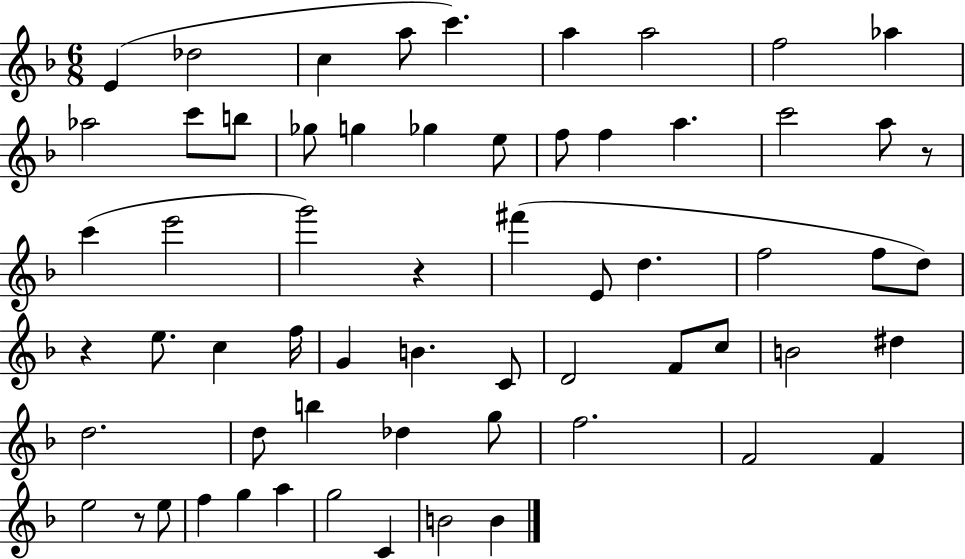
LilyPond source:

{
  \clef treble
  \numericTimeSignature
  \time 6/8
  \key f \major
  e'4( des''2 | c''4 a''8 c'''4.) | a''4 a''2 | f''2 aes''4 | \break aes''2 c'''8 b''8 | ges''8 g''4 ges''4 e''8 | f''8 f''4 a''4. | c'''2 a''8 r8 | \break c'''4( e'''2 | g'''2) r4 | fis'''4( e'8 d''4. | f''2 f''8 d''8) | \break r4 e''8. c''4 f''16 | g'4 b'4. c'8 | d'2 f'8 c''8 | b'2 dis''4 | \break d''2. | d''8 b''4 des''4 g''8 | f''2. | f'2 f'4 | \break e''2 r8 e''8 | f''4 g''4 a''4 | g''2 c'4 | b'2 b'4 | \break \bar "|."
}